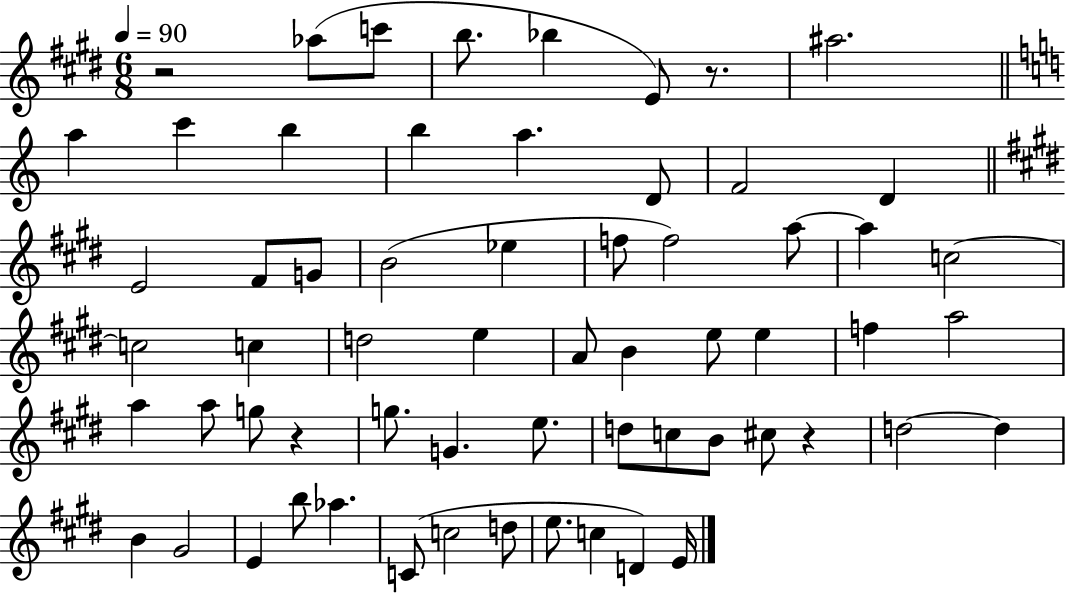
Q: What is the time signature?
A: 6/8